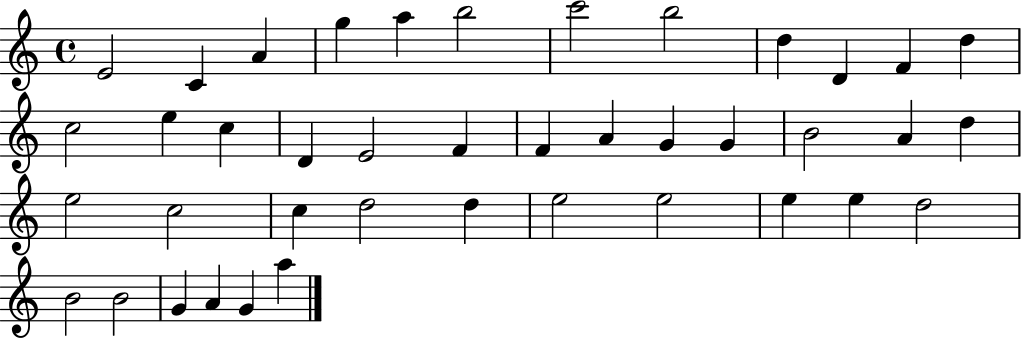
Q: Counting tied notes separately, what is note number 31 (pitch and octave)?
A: E5